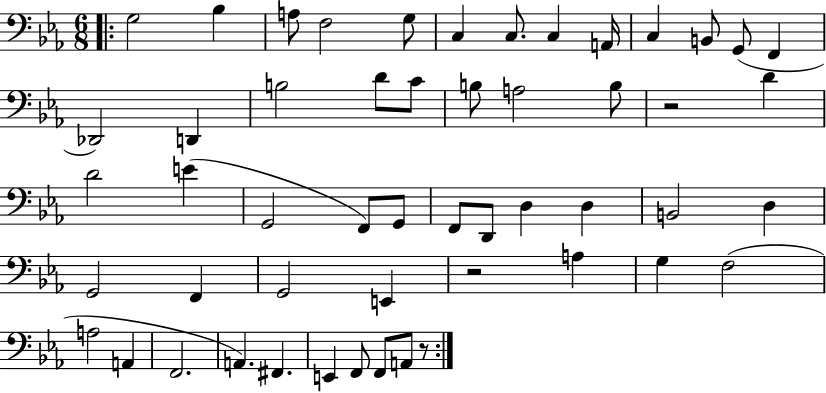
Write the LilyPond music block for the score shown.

{
  \clef bass
  \numericTimeSignature
  \time 6/8
  \key ees \major
  \repeat volta 2 { \bar ".|:" g2 bes4 | a8 f2 g8 | c4 c8. c4 a,16 | c4 b,8 g,8( f,4 | \break des,2) d,4 | b2 d'8 c'8 | b8 a2 b8 | r2 d'4 | \break d'2 e'4( | g,2 f,8) g,8 | f,8 d,8 d4 d4 | b,2 d4 | \break g,2 f,4 | g,2 e,4 | r2 a4 | g4 f2( | \break a2 a,4 | f,2. | a,4.) fis,4. | e,4 f,8 f,8 a,8 r8 | \break }
}